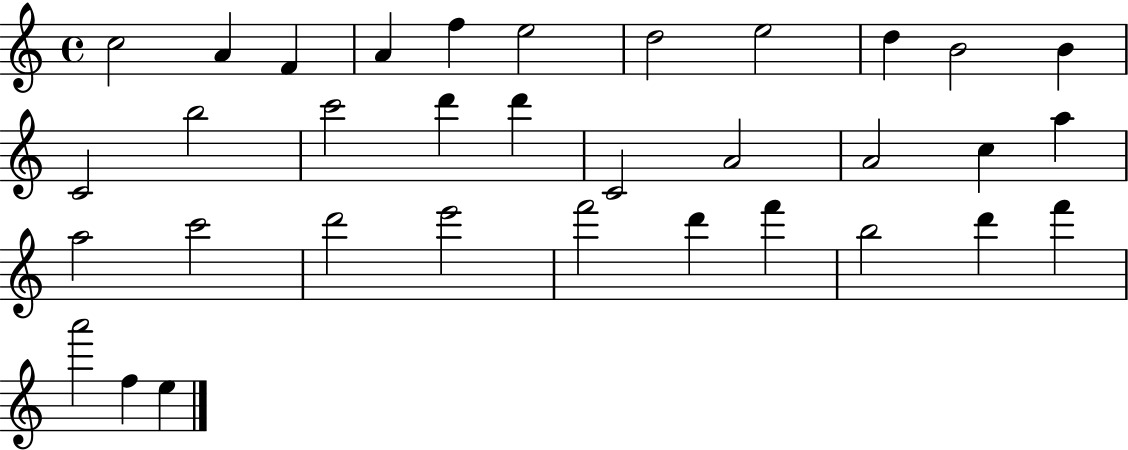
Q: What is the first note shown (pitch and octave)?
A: C5